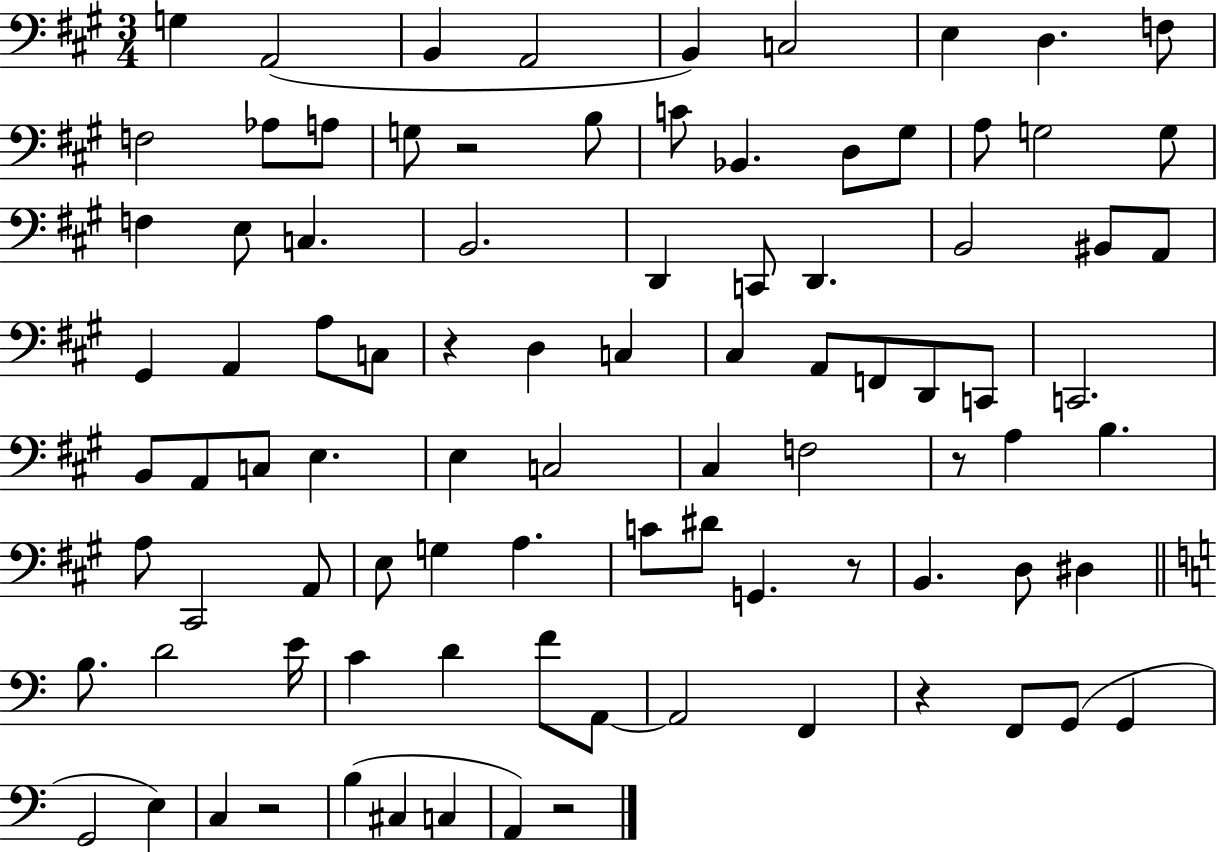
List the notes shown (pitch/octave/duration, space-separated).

G3/q A2/h B2/q A2/h B2/q C3/h E3/q D3/q. F3/e F3/h Ab3/e A3/e G3/e R/h B3/e C4/e Bb2/q. D3/e G#3/e A3/e G3/h G3/e F3/q E3/e C3/q. B2/h. D2/q C2/e D2/q. B2/h B#2/e A2/e G#2/q A2/q A3/e C3/e R/q D3/q C3/q C#3/q A2/e F2/e D2/e C2/e C2/h. B2/e A2/e C3/e E3/q. E3/q C3/h C#3/q F3/h R/e A3/q B3/q. A3/e C#2/h A2/e E3/e G3/q A3/q. C4/e D#4/e G2/q. R/e B2/q. D3/e D#3/q B3/e. D4/h E4/s C4/q D4/q F4/e A2/e A2/h F2/q R/q F2/e G2/e G2/q G2/h E3/q C3/q R/h B3/q C#3/q C3/q A2/q R/h